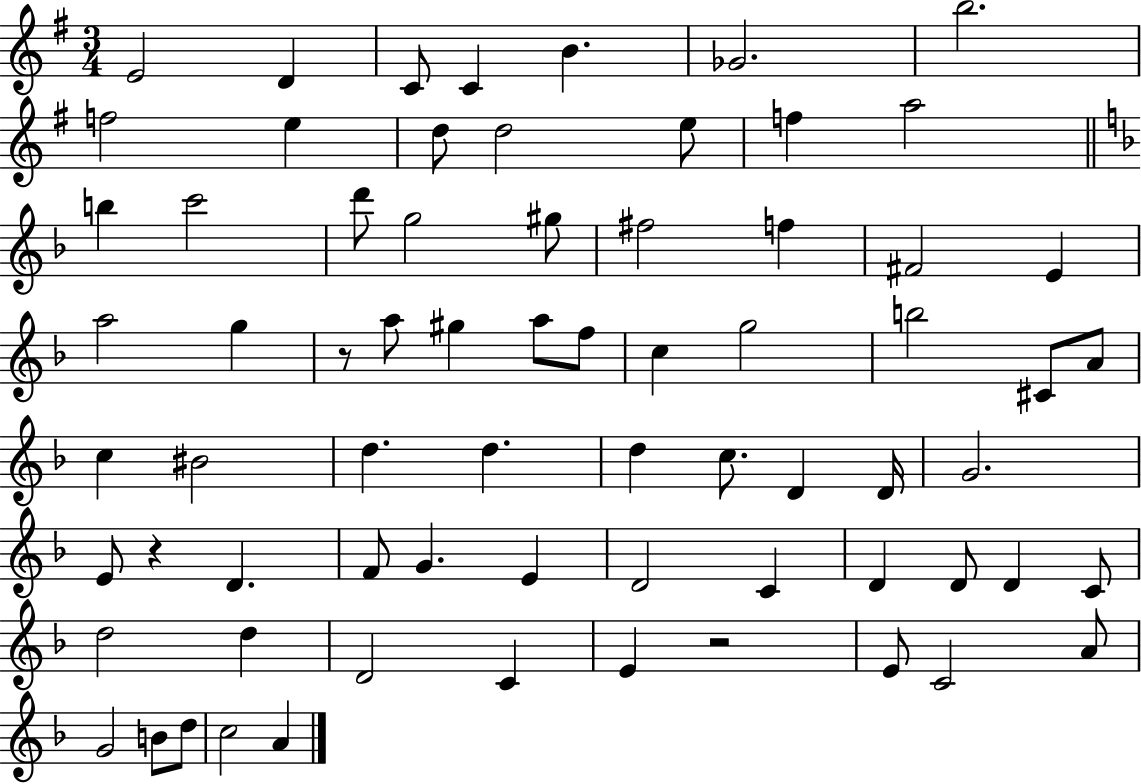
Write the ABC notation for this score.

X:1
T:
M:3/4
L:1/8
K:G
E4 D2 | C C2 B3 | _G6 | b6 |
=f4 e2 | d d4 e | =f2 a4 ||
K:Dm
=b2 c'4 | d' g4 ^g | ^f4 =f2 | ^F4 E2 |
a4 g2 | z a ^g2 a f | c2 g4 | =b4 ^C A |
c2 ^B4 | d3 d3 | d2 c3/2 D2 D/2 | G6 |
E z2 D3 | F G3 E2 | D4 C2 | D2 D D2 C |
d4 d2 | D4 C2 | E2 z4 | E C4 A |
G4 =B d | c4 A2 |]